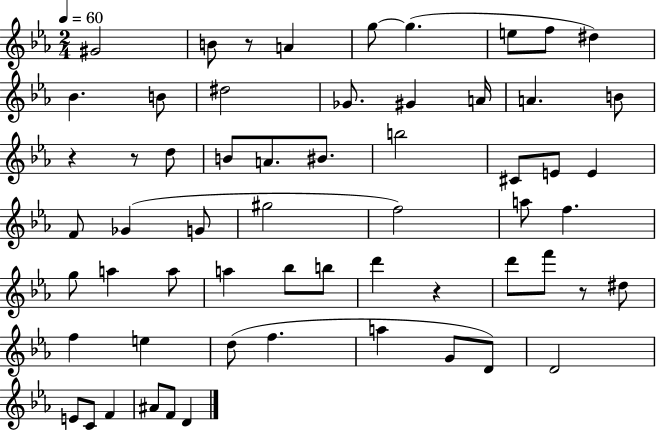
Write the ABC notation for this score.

X:1
T:
M:2/4
L:1/8
Q:1/4=60
K:Eb
^G4 | =B z =A2 | g- (g3 | =e f ^d2) |
B3 =B | ^d4 | _G3/2 ^G2 =A/2 | =A3 =B |
z2 z d | =B =A3/2 ^B3/2 | =b4 | ^C =E =E2 |
F (_G2 =G | ^g4 | f4) | =a f3 |
g =a2 =a | =a2 b =b | d'2 z2 | d' f' z ^d |
f2 =e2 | (d f3 | =a2 G D) | D4 |
=E C F2 | ^A F D2 |]